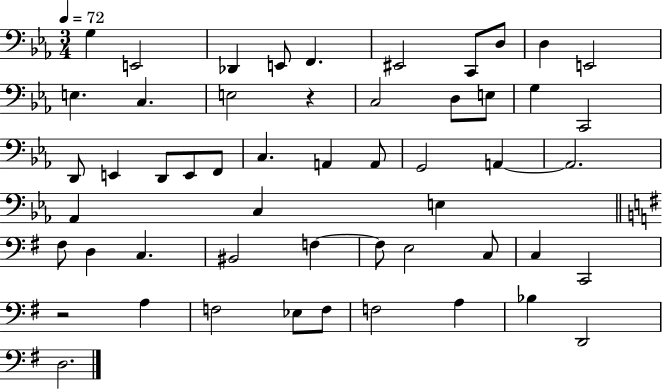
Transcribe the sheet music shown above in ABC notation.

X:1
T:
M:3/4
L:1/8
Q:1/4=72
K:Eb clef=bass
G,2 =E,,4 | _D,,2 =E,, F,,3 | ^E,,4 C,, D, | D,2 =E,,4 |
=E,3 C,3 | =E,4 z2 | C,4 D, =E, | G,2 C,,4 |
D,, =E,,2 D,, =E,, F,, | C,3 =A,,2 =A,, | G,,4 =A,,2- | =A,,6 |
A,,2 C,2 =E,2 ||
K:G clef=bass
F, D,2 C,3 | ^B,,4 =F,2- | =F, E,4 C, | C,2 C,,4 |
z4 A,2 | =F,4 _E, =F, | =F,4 A,2 | _B,2 D,,4 |
D,6 |]